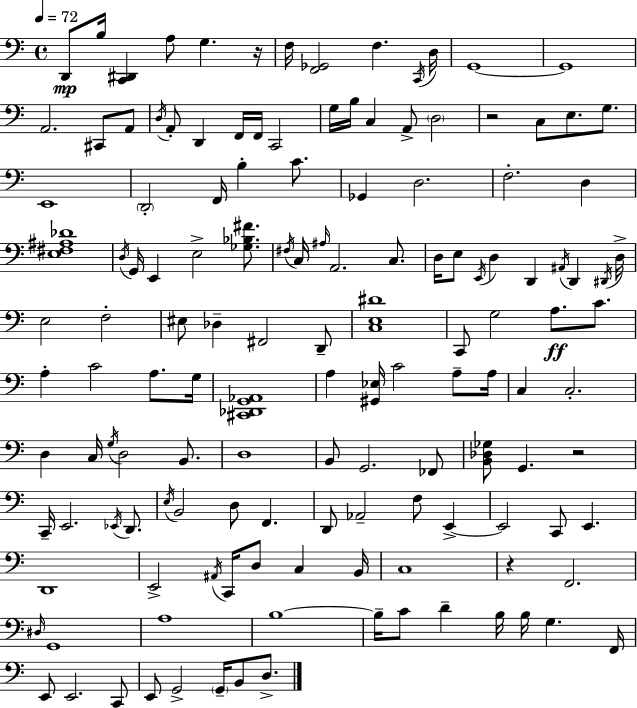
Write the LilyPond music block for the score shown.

{
  \clef bass
  \time 4/4
  \defaultTimeSignature
  \key a \minor
  \tempo 4 = 72
  d,8\mp b16 <c, dis,>4 a8 g4. r16 | f16 <f, ges,>2 f4. \acciaccatura { c,16 } d16 | g,1~ | g,1 | \break a,2. cis,8 a,8 | \acciaccatura { d16 } a,8-. d,4 f,16 f,16 c,2 | g16 b16 c4 a,8-> \parenthesize d2 | r2 c8 e8. g8. | \break e,1 | \parenthesize d,2-. f,16 b4-. c'8. | ges,4 d2. | f2.-. d4 | \break <e fis ais des'>1 | \acciaccatura { d16 } g,16 e,4 e2-> <ges bes fis'>8. | \acciaccatura { fis16 } c16 \grace { ais16 } a,2. c8. | d16 e8 \acciaccatura { e,16 } d4 d,4 \acciaccatura { ais,16 } d,4 \acciaccatura { dis,16 } d16-> | \break e2 f2-. | eis8 des4-- fis,2 d,8-- | <c e dis'>1 | c,8 g2 a8.\ff c'8. | \break a4-. c'2 a8. g16 | <cis, des, g, aes,>1 | a4 <gis, ees>16 c'2 a8-- a16 | c4 c2.-. | \break d4 c16 \acciaccatura { g16 } d2 b,8. | d1 | b,8 g,2. fes,8 | <b, des ges>8 g,4. r2 | \break c,16-- e,2. \acciaccatura { ees,16 } d,8. | \acciaccatura { e16 } b,2 d8 f,4. | d,8 aes,2-- f8 e,4->~ | e,2 c,8 e,4. | \break d,1 | e,2-> \acciaccatura { ais,16 } c,16 d8 c4 b,16 | c1 | r4 f,2. | \break \grace { dis16 } g,1 | a1 | b1~ | b16-- c'8 d'4-- b16 b16 g4. f,16 | \break e,8 e,2. c,8 | e,8 g,2-> \parenthesize g,16-- b,8 d8.-> | \bar "|."
}